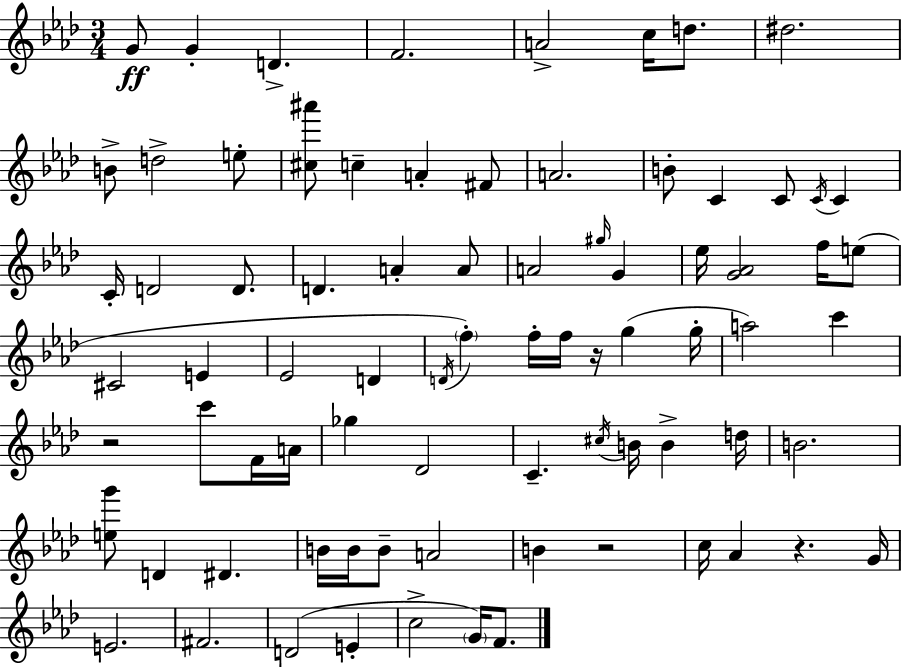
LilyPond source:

{
  \clef treble
  \numericTimeSignature
  \time 3/4
  \key f \minor
  g'8\ff g'4-. d'4.-> | f'2. | a'2-> c''16 d''8. | dis''2. | \break b'8-> d''2-> e''8-. | <cis'' ais'''>8 c''4-- a'4-. fis'8 | a'2. | b'8-. c'4 c'8 \acciaccatura { c'16 } c'4 | \break c'16-. d'2 d'8. | d'4. a'4-. a'8 | a'2 \grace { gis''16 } g'4 | ees''16 <g' aes'>2 f''16 e''8( | \break cis'2 e'4 | ees'2 d'4 | \acciaccatura { d'16 }) \parenthesize f''4-. f''16-. f''16 r16 g''4( g''16-. | a''2) c'''4 | \break r2 c'''8 f'16 a'16 | ges''4 des'2 | c'4.-- \acciaccatura { cis''16 } b'16 b'4-> d''16 | b'2. | \break <e'' g'''>8 d'4 dis'4. | b'16 b'16 b'8-- a'2 | b'4 r2 | c''16 aes'4 r4. g'16 | \break e'2. | fis'2. | d'2( e'4-. | c''2-> \parenthesize g'16) f'8. | \break \bar "|."
}